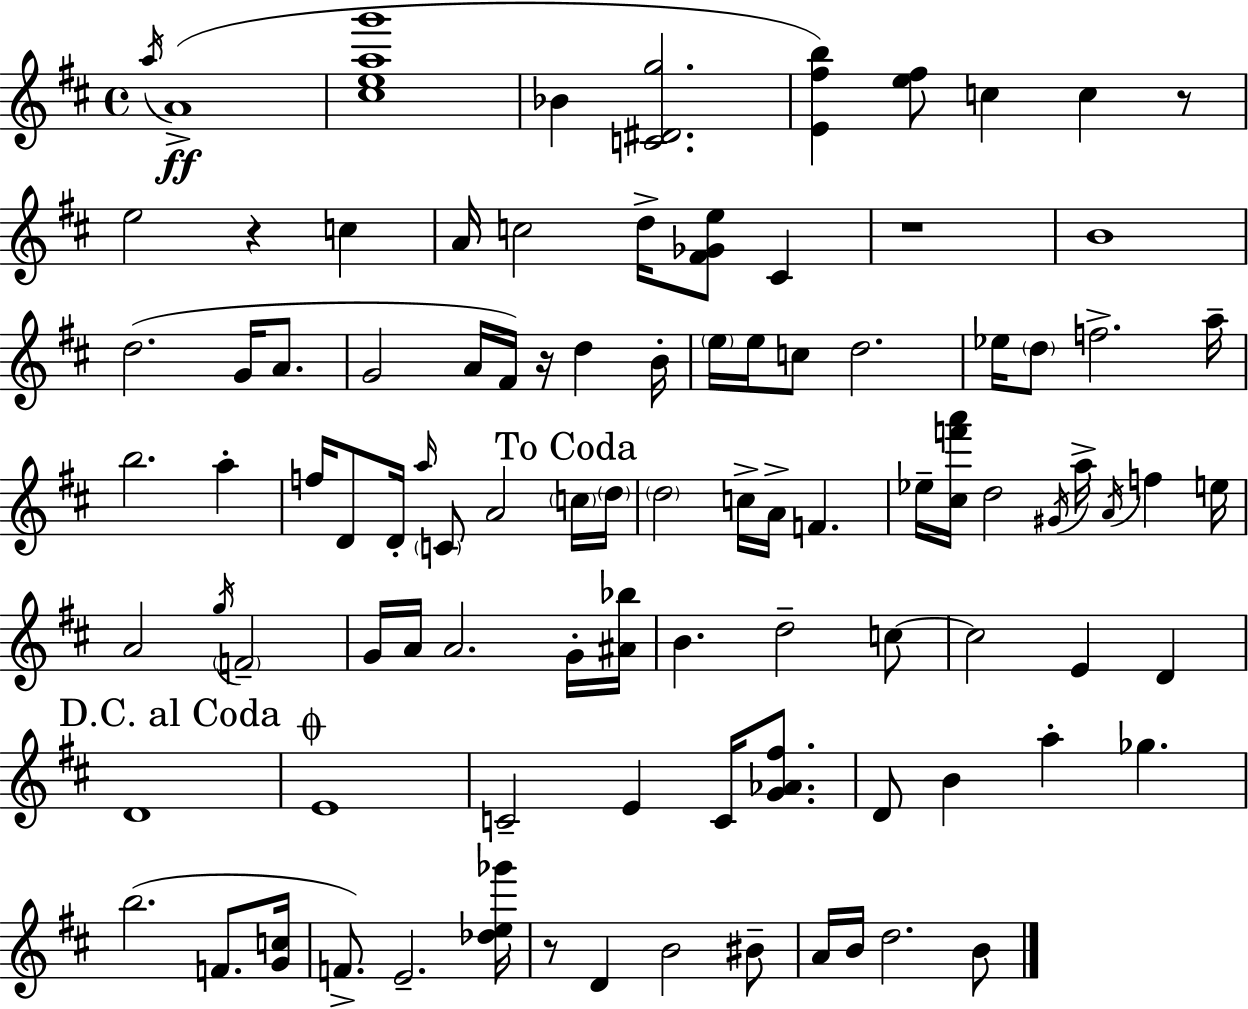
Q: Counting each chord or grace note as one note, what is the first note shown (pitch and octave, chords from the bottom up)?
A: A5